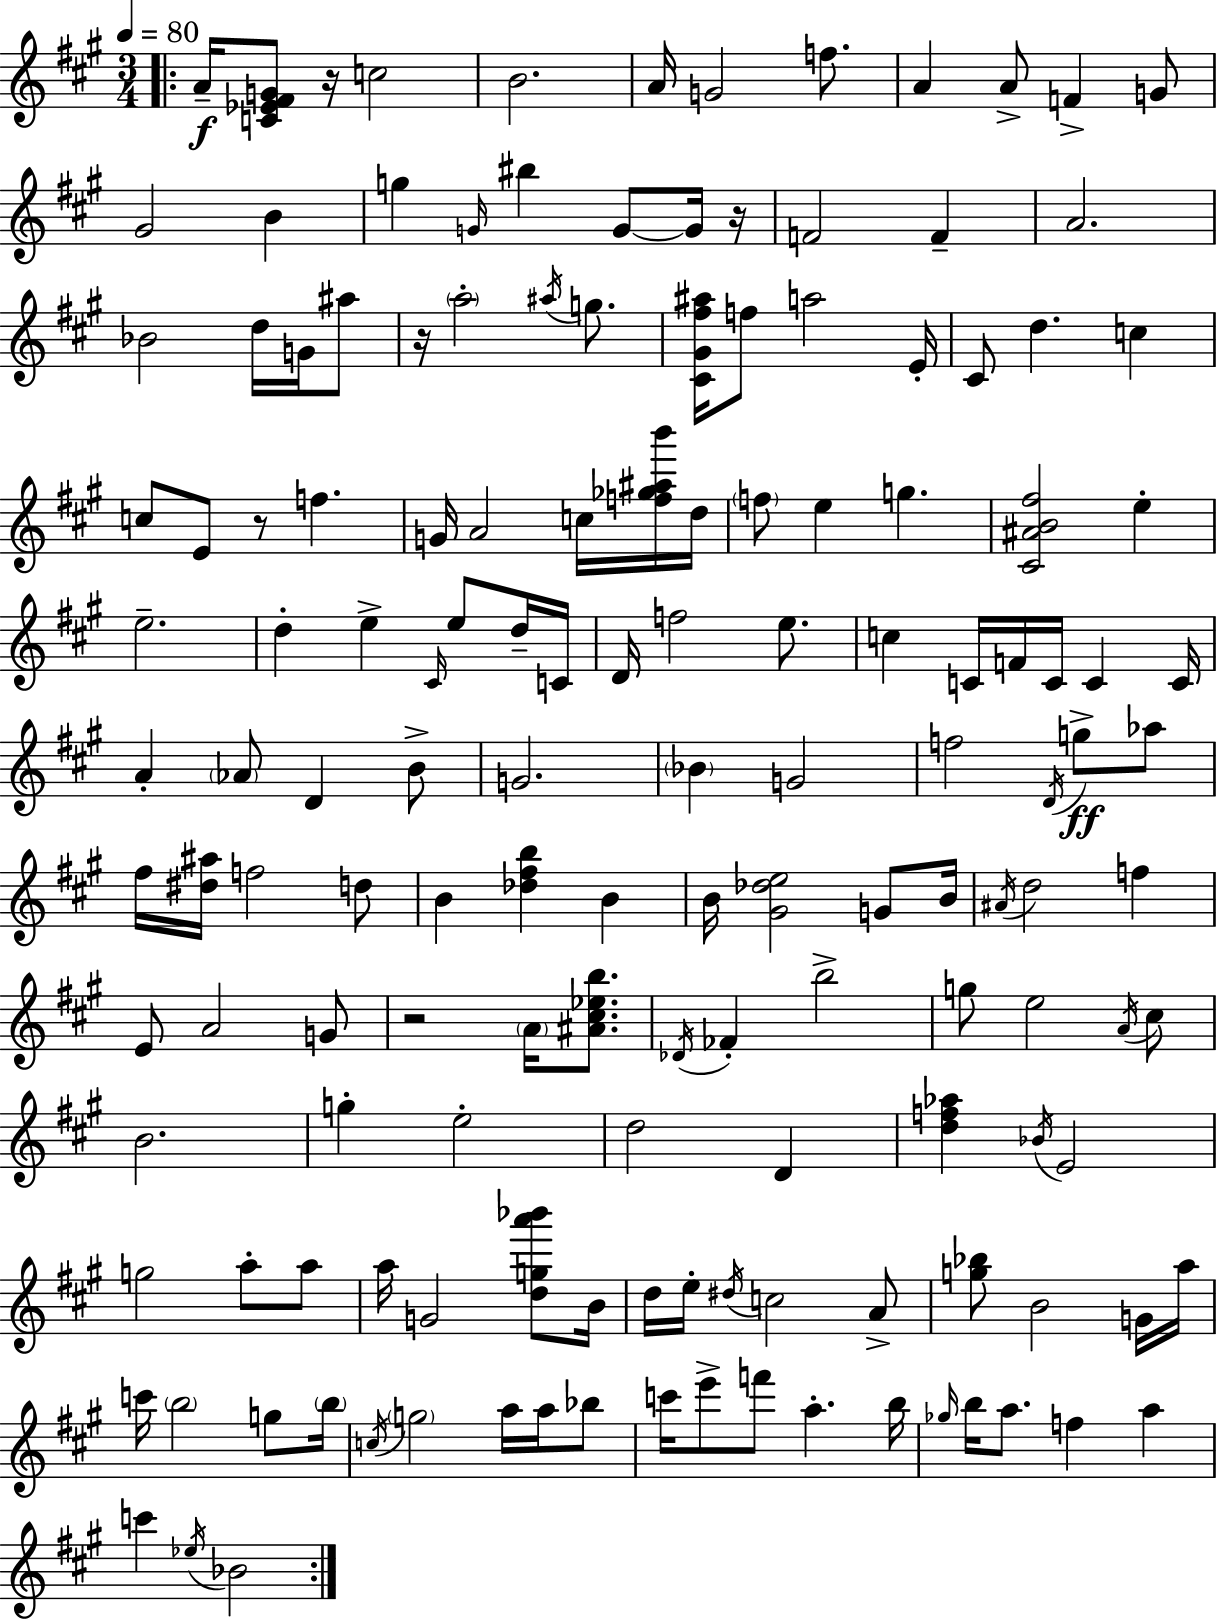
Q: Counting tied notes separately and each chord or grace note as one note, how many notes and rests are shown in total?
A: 152